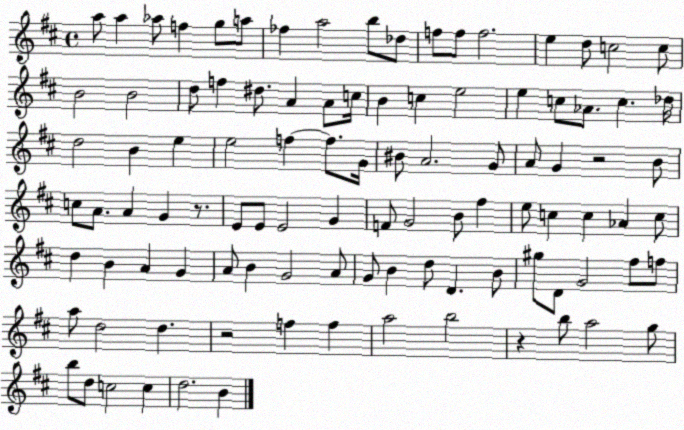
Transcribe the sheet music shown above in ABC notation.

X:1
T:
M:C
L:1/8
K:D
a a2 _a =f2 g =a | _f2 a4 b _d | =f =f =f6 | e2 d =c4 =c |
B4 B4 | d =f2 ^d3/2 A2 A =c/2 | B2 =c2 e4 | e2 =c _A3/2 =c3 _d/2 |
d4 B2 e2 | e4 =f2- =f3/2 G/2 | ^B A6 G | A G2 z4 B |
=c A3/2 A2 G2 z3/2 | E E E4 G2 | =F G4 B ^f2 | e =c2 =c2 _A2 =c |
d2 B2 A2 G2 | A B2 G4 A | G B2 d D3 B | ^g D =G4 f =f |
a d4 d3 | z4 =f2 =f2 | a4 b4 | z2 b a4 g |
b d =c4 =c2 | d6 B2 |]